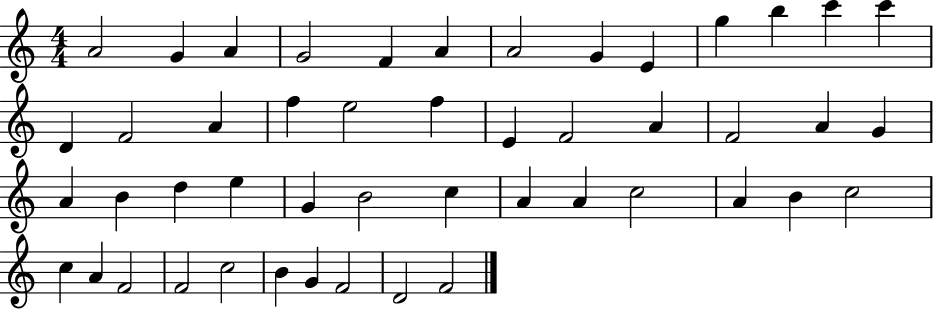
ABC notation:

X:1
T:
M:4/4
L:1/8
K:C
A4 G2 A2 | G4 F2 A2 | A4 G2 E2 | g2 b2 c'2 c'2 |
D2 F4 A2 | f2 e4 f2 | E2 F4 A2 | F4 A2 G2 |
A2 B2 d2 e2 | G2 B4 c2 | A2 A2 c4 | A2 B2 c4 |
c2 A2 F4 | F4 c4 | B2 G2 F4 | D4 F4 |]